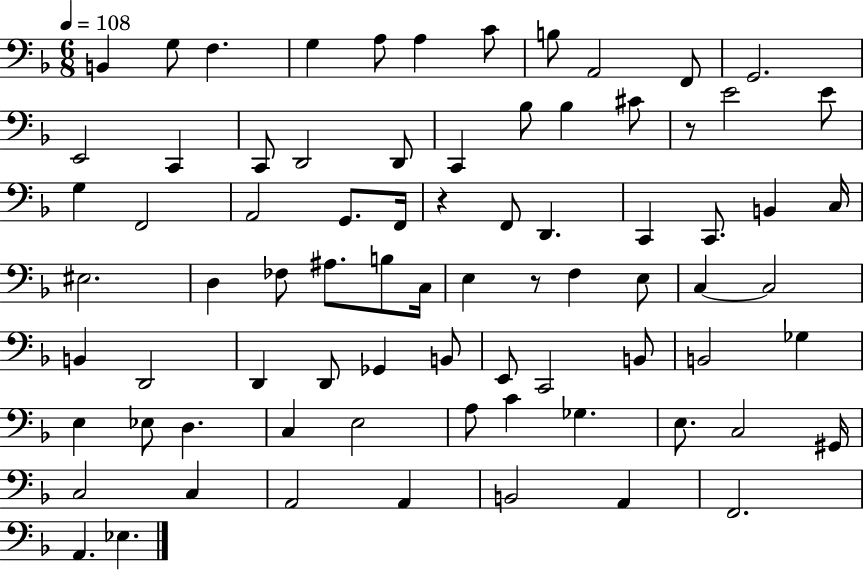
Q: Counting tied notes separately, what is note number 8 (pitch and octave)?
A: B3